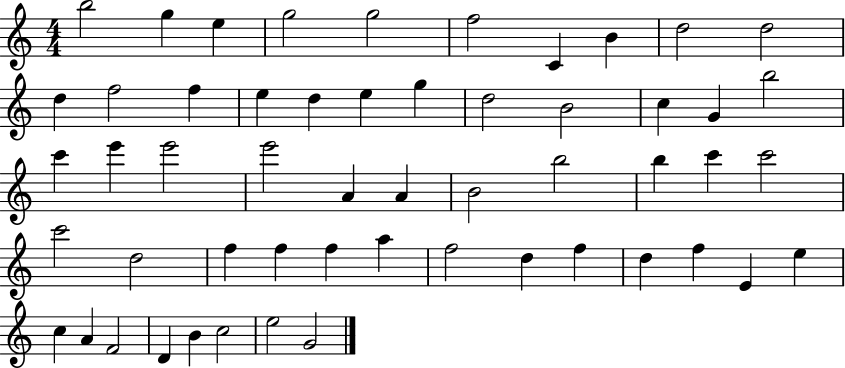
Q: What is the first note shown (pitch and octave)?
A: B5